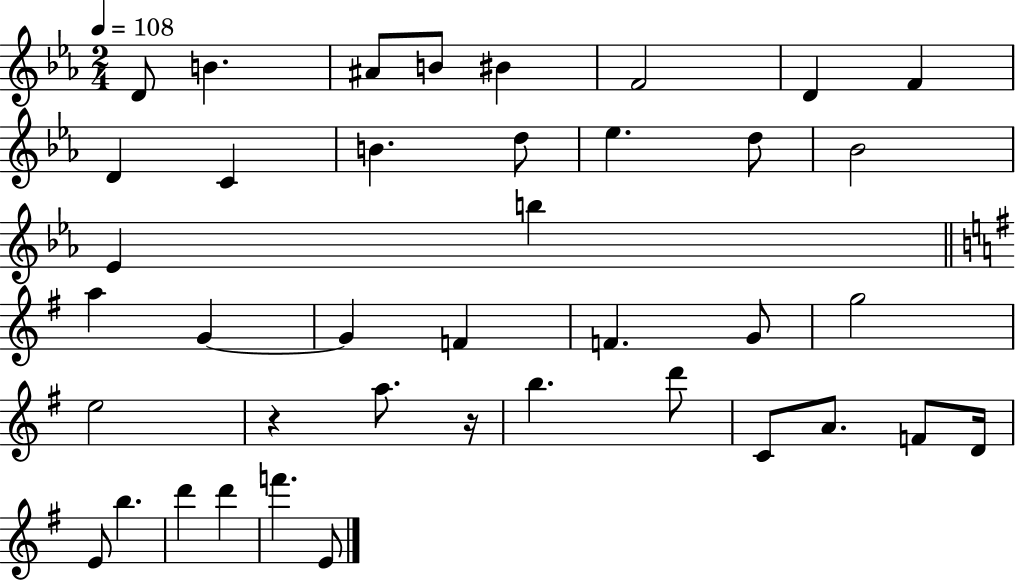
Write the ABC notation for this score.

X:1
T:
M:2/4
L:1/8
Q:1/4=108
K:Eb
D =B3 | ^A =B ^B2 | F4 | D2 F2 |
D2 C2 | =B3 d | e3 d | B4 |
E2 =b2 ||
K:G
a2 G2- | G2 =F2 | =F3 G | g4 |
e4 | z2 a3/2 z/2 | b3 d' | C A3/2 =F D/2 |
E b3 | d'2 d'2 | =f'3 E |]